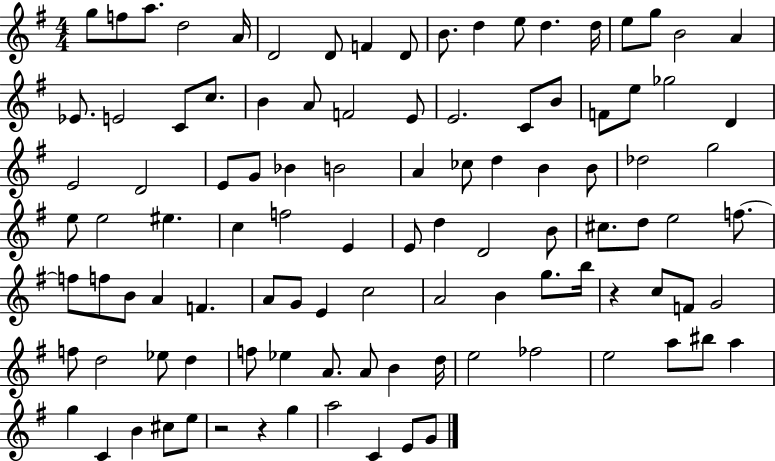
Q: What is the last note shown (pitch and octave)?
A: G4